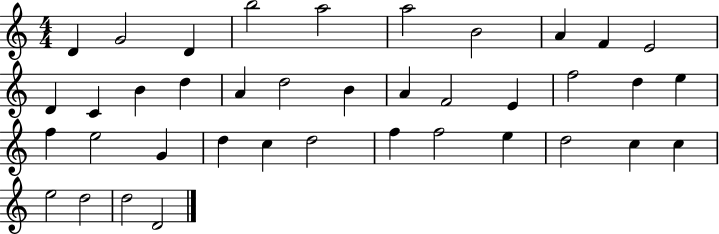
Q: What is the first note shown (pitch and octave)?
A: D4